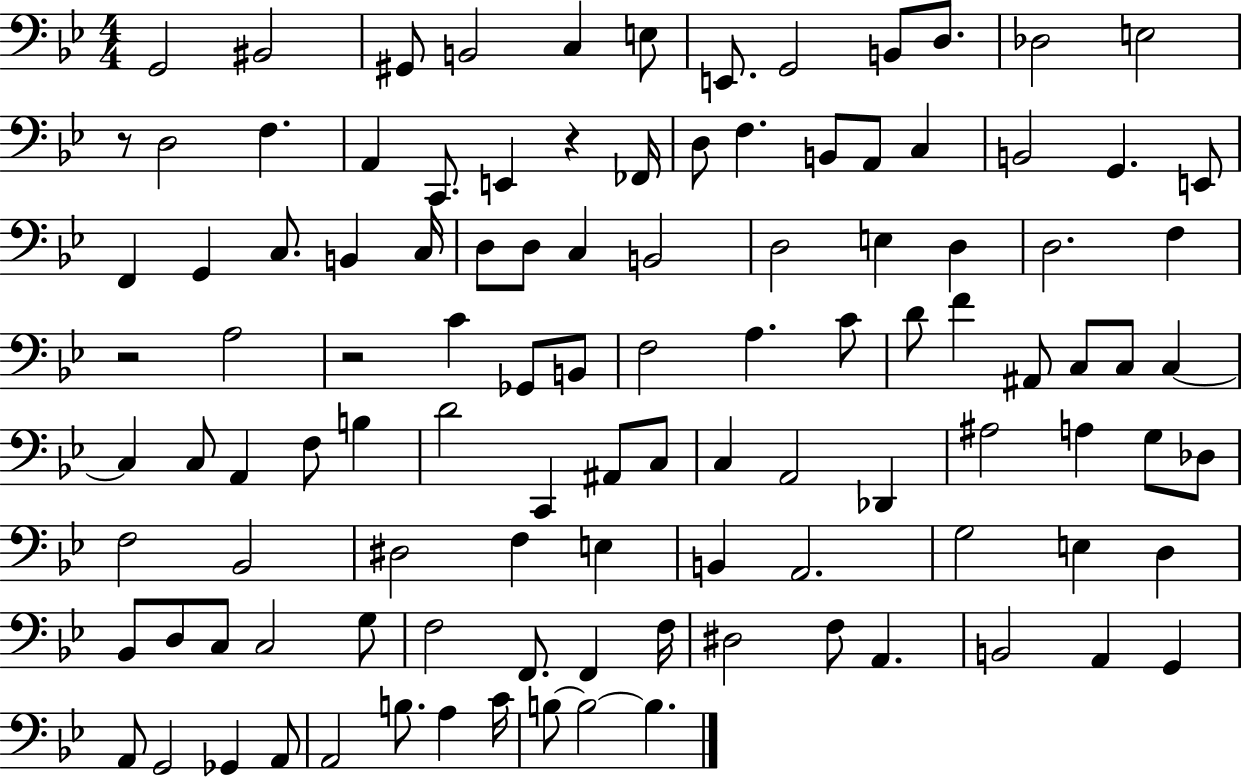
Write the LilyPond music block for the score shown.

{
  \clef bass
  \numericTimeSignature
  \time 4/4
  \key bes \major
  g,2 bis,2 | gis,8 b,2 c4 e8 | e,8. g,2 b,8 d8. | des2 e2 | \break r8 d2 f4. | a,4 c,8. e,4 r4 fes,16 | d8 f4. b,8 a,8 c4 | b,2 g,4. e,8 | \break f,4 g,4 c8. b,4 c16 | d8 d8 c4 b,2 | d2 e4 d4 | d2. f4 | \break r2 a2 | r2 c'4 ges,8 b,8 | f2 a4. c'8 | d'8 f'4 ais,8 c8 c8 c4~ | \break c4 c8 a,4 f8 b4 | d'2 c,4 ais,8 c8 | c4 a,2 des,4 | ais2 a4 g8 des8 | \break f2 bes,2 | dis2 f4 e4 | b,4 a,2. | g2 e4 d4 | \break bes,8 d8 c8 c2 g8 | f2 f,8. f,4 f16 | dis2 f8 a,4. | b,2 a,4 g,4 | \break a,8 g,2 ges,4 a,8 | a,2 b8. a4 c'16 | b8~ b2~ b4. | \bar "|."
}